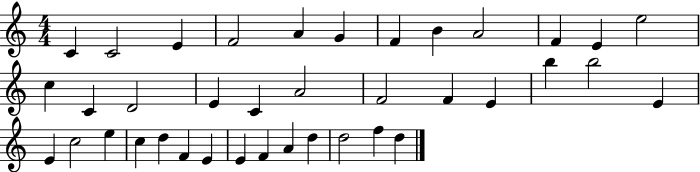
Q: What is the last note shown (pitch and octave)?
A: D5